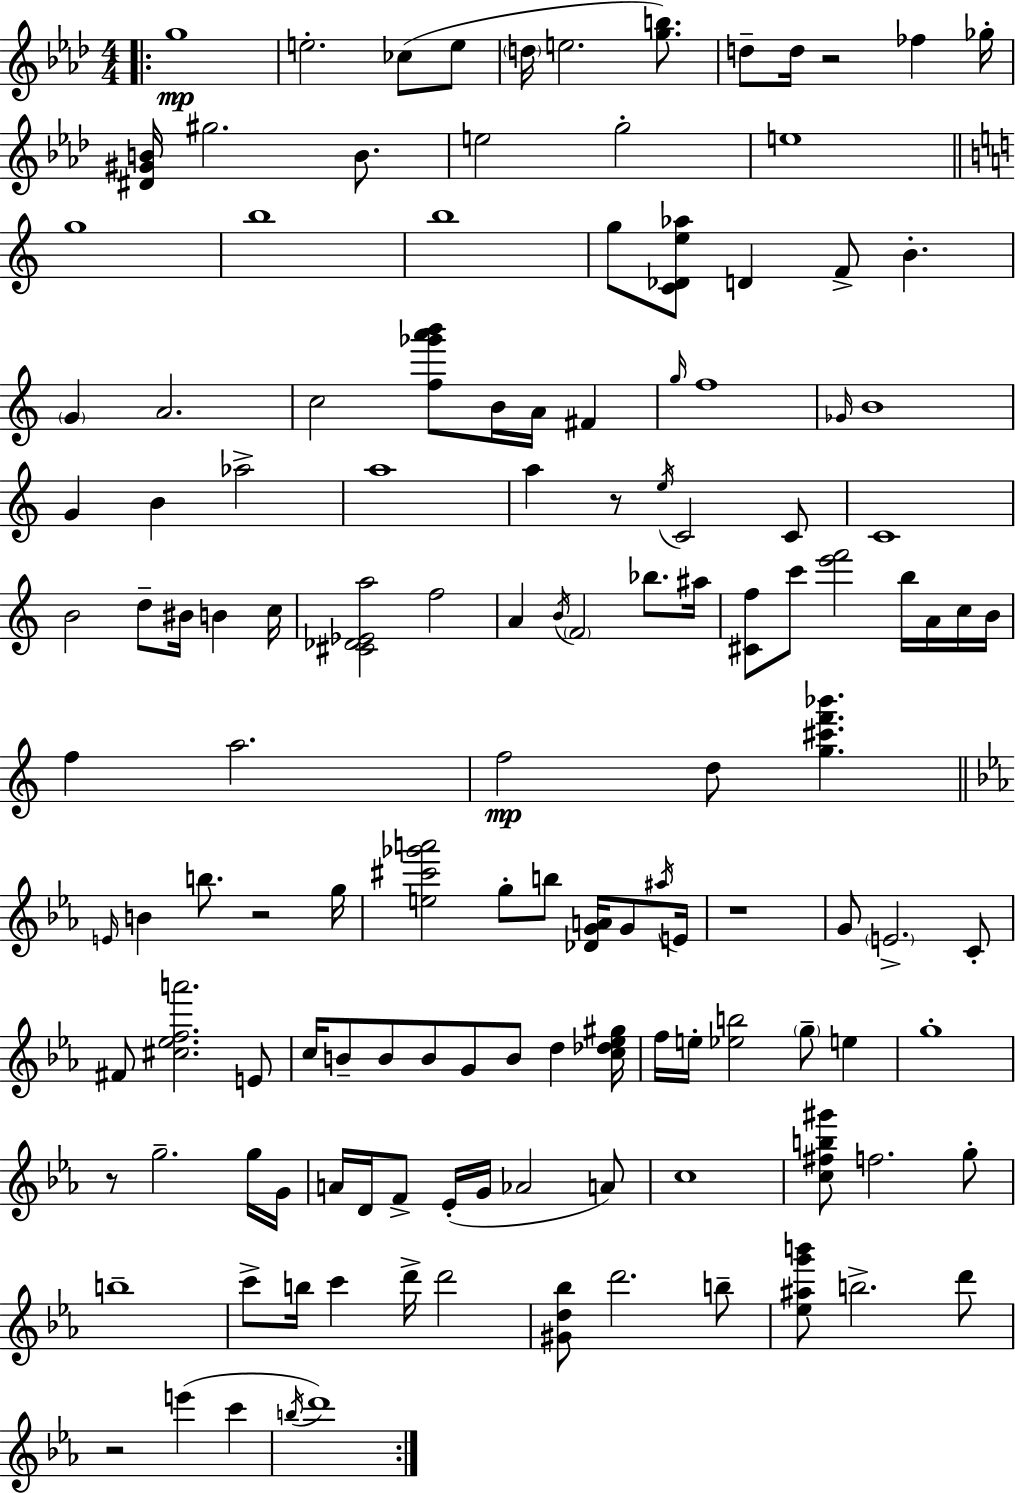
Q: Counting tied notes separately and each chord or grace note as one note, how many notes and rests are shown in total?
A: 136